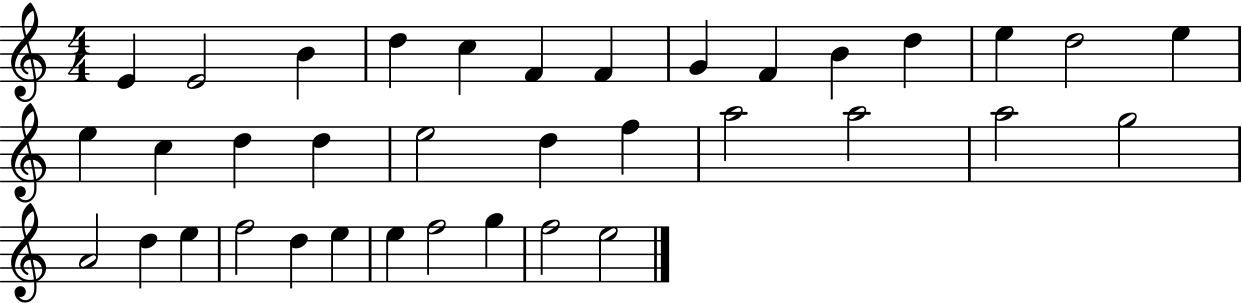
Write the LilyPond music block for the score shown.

{
  \clef treble
  \numericTimeSignature
  \time 4/4
  \key c \major
  e'4 e'2 b'4 | d''4 c''4 f'4 f'4 | g'4 f'4 b'4 d''4 | e''4 d''2 e''4 | \break e''4 c''4 d''4 d''4 | e''2 d''4 f''4 | a''2 a''2 | a''2 g''2 | \break a'2 d''4 e''4 | f''2 d''4 e''4 | e''4 f''2 g''4 | f''2 e''2 | \break \bar "|."
}